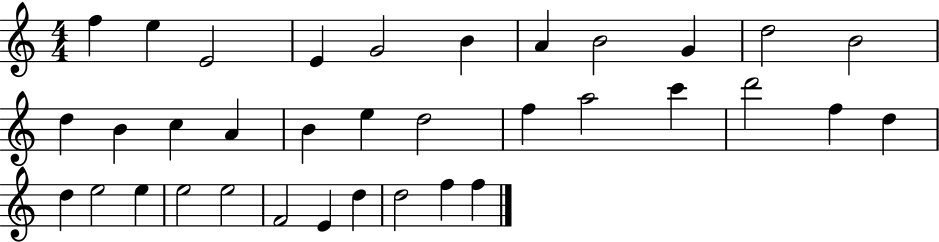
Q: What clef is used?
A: treble